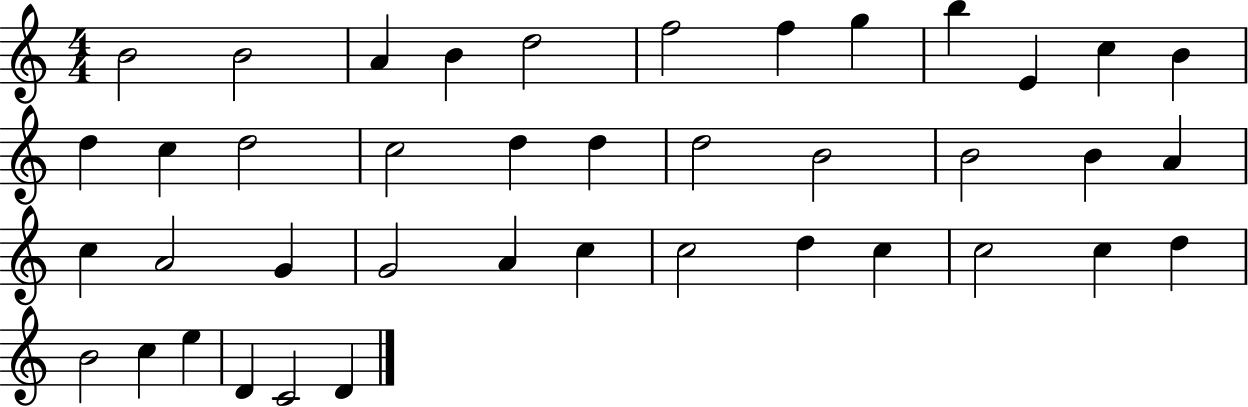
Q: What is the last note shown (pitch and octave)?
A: D4